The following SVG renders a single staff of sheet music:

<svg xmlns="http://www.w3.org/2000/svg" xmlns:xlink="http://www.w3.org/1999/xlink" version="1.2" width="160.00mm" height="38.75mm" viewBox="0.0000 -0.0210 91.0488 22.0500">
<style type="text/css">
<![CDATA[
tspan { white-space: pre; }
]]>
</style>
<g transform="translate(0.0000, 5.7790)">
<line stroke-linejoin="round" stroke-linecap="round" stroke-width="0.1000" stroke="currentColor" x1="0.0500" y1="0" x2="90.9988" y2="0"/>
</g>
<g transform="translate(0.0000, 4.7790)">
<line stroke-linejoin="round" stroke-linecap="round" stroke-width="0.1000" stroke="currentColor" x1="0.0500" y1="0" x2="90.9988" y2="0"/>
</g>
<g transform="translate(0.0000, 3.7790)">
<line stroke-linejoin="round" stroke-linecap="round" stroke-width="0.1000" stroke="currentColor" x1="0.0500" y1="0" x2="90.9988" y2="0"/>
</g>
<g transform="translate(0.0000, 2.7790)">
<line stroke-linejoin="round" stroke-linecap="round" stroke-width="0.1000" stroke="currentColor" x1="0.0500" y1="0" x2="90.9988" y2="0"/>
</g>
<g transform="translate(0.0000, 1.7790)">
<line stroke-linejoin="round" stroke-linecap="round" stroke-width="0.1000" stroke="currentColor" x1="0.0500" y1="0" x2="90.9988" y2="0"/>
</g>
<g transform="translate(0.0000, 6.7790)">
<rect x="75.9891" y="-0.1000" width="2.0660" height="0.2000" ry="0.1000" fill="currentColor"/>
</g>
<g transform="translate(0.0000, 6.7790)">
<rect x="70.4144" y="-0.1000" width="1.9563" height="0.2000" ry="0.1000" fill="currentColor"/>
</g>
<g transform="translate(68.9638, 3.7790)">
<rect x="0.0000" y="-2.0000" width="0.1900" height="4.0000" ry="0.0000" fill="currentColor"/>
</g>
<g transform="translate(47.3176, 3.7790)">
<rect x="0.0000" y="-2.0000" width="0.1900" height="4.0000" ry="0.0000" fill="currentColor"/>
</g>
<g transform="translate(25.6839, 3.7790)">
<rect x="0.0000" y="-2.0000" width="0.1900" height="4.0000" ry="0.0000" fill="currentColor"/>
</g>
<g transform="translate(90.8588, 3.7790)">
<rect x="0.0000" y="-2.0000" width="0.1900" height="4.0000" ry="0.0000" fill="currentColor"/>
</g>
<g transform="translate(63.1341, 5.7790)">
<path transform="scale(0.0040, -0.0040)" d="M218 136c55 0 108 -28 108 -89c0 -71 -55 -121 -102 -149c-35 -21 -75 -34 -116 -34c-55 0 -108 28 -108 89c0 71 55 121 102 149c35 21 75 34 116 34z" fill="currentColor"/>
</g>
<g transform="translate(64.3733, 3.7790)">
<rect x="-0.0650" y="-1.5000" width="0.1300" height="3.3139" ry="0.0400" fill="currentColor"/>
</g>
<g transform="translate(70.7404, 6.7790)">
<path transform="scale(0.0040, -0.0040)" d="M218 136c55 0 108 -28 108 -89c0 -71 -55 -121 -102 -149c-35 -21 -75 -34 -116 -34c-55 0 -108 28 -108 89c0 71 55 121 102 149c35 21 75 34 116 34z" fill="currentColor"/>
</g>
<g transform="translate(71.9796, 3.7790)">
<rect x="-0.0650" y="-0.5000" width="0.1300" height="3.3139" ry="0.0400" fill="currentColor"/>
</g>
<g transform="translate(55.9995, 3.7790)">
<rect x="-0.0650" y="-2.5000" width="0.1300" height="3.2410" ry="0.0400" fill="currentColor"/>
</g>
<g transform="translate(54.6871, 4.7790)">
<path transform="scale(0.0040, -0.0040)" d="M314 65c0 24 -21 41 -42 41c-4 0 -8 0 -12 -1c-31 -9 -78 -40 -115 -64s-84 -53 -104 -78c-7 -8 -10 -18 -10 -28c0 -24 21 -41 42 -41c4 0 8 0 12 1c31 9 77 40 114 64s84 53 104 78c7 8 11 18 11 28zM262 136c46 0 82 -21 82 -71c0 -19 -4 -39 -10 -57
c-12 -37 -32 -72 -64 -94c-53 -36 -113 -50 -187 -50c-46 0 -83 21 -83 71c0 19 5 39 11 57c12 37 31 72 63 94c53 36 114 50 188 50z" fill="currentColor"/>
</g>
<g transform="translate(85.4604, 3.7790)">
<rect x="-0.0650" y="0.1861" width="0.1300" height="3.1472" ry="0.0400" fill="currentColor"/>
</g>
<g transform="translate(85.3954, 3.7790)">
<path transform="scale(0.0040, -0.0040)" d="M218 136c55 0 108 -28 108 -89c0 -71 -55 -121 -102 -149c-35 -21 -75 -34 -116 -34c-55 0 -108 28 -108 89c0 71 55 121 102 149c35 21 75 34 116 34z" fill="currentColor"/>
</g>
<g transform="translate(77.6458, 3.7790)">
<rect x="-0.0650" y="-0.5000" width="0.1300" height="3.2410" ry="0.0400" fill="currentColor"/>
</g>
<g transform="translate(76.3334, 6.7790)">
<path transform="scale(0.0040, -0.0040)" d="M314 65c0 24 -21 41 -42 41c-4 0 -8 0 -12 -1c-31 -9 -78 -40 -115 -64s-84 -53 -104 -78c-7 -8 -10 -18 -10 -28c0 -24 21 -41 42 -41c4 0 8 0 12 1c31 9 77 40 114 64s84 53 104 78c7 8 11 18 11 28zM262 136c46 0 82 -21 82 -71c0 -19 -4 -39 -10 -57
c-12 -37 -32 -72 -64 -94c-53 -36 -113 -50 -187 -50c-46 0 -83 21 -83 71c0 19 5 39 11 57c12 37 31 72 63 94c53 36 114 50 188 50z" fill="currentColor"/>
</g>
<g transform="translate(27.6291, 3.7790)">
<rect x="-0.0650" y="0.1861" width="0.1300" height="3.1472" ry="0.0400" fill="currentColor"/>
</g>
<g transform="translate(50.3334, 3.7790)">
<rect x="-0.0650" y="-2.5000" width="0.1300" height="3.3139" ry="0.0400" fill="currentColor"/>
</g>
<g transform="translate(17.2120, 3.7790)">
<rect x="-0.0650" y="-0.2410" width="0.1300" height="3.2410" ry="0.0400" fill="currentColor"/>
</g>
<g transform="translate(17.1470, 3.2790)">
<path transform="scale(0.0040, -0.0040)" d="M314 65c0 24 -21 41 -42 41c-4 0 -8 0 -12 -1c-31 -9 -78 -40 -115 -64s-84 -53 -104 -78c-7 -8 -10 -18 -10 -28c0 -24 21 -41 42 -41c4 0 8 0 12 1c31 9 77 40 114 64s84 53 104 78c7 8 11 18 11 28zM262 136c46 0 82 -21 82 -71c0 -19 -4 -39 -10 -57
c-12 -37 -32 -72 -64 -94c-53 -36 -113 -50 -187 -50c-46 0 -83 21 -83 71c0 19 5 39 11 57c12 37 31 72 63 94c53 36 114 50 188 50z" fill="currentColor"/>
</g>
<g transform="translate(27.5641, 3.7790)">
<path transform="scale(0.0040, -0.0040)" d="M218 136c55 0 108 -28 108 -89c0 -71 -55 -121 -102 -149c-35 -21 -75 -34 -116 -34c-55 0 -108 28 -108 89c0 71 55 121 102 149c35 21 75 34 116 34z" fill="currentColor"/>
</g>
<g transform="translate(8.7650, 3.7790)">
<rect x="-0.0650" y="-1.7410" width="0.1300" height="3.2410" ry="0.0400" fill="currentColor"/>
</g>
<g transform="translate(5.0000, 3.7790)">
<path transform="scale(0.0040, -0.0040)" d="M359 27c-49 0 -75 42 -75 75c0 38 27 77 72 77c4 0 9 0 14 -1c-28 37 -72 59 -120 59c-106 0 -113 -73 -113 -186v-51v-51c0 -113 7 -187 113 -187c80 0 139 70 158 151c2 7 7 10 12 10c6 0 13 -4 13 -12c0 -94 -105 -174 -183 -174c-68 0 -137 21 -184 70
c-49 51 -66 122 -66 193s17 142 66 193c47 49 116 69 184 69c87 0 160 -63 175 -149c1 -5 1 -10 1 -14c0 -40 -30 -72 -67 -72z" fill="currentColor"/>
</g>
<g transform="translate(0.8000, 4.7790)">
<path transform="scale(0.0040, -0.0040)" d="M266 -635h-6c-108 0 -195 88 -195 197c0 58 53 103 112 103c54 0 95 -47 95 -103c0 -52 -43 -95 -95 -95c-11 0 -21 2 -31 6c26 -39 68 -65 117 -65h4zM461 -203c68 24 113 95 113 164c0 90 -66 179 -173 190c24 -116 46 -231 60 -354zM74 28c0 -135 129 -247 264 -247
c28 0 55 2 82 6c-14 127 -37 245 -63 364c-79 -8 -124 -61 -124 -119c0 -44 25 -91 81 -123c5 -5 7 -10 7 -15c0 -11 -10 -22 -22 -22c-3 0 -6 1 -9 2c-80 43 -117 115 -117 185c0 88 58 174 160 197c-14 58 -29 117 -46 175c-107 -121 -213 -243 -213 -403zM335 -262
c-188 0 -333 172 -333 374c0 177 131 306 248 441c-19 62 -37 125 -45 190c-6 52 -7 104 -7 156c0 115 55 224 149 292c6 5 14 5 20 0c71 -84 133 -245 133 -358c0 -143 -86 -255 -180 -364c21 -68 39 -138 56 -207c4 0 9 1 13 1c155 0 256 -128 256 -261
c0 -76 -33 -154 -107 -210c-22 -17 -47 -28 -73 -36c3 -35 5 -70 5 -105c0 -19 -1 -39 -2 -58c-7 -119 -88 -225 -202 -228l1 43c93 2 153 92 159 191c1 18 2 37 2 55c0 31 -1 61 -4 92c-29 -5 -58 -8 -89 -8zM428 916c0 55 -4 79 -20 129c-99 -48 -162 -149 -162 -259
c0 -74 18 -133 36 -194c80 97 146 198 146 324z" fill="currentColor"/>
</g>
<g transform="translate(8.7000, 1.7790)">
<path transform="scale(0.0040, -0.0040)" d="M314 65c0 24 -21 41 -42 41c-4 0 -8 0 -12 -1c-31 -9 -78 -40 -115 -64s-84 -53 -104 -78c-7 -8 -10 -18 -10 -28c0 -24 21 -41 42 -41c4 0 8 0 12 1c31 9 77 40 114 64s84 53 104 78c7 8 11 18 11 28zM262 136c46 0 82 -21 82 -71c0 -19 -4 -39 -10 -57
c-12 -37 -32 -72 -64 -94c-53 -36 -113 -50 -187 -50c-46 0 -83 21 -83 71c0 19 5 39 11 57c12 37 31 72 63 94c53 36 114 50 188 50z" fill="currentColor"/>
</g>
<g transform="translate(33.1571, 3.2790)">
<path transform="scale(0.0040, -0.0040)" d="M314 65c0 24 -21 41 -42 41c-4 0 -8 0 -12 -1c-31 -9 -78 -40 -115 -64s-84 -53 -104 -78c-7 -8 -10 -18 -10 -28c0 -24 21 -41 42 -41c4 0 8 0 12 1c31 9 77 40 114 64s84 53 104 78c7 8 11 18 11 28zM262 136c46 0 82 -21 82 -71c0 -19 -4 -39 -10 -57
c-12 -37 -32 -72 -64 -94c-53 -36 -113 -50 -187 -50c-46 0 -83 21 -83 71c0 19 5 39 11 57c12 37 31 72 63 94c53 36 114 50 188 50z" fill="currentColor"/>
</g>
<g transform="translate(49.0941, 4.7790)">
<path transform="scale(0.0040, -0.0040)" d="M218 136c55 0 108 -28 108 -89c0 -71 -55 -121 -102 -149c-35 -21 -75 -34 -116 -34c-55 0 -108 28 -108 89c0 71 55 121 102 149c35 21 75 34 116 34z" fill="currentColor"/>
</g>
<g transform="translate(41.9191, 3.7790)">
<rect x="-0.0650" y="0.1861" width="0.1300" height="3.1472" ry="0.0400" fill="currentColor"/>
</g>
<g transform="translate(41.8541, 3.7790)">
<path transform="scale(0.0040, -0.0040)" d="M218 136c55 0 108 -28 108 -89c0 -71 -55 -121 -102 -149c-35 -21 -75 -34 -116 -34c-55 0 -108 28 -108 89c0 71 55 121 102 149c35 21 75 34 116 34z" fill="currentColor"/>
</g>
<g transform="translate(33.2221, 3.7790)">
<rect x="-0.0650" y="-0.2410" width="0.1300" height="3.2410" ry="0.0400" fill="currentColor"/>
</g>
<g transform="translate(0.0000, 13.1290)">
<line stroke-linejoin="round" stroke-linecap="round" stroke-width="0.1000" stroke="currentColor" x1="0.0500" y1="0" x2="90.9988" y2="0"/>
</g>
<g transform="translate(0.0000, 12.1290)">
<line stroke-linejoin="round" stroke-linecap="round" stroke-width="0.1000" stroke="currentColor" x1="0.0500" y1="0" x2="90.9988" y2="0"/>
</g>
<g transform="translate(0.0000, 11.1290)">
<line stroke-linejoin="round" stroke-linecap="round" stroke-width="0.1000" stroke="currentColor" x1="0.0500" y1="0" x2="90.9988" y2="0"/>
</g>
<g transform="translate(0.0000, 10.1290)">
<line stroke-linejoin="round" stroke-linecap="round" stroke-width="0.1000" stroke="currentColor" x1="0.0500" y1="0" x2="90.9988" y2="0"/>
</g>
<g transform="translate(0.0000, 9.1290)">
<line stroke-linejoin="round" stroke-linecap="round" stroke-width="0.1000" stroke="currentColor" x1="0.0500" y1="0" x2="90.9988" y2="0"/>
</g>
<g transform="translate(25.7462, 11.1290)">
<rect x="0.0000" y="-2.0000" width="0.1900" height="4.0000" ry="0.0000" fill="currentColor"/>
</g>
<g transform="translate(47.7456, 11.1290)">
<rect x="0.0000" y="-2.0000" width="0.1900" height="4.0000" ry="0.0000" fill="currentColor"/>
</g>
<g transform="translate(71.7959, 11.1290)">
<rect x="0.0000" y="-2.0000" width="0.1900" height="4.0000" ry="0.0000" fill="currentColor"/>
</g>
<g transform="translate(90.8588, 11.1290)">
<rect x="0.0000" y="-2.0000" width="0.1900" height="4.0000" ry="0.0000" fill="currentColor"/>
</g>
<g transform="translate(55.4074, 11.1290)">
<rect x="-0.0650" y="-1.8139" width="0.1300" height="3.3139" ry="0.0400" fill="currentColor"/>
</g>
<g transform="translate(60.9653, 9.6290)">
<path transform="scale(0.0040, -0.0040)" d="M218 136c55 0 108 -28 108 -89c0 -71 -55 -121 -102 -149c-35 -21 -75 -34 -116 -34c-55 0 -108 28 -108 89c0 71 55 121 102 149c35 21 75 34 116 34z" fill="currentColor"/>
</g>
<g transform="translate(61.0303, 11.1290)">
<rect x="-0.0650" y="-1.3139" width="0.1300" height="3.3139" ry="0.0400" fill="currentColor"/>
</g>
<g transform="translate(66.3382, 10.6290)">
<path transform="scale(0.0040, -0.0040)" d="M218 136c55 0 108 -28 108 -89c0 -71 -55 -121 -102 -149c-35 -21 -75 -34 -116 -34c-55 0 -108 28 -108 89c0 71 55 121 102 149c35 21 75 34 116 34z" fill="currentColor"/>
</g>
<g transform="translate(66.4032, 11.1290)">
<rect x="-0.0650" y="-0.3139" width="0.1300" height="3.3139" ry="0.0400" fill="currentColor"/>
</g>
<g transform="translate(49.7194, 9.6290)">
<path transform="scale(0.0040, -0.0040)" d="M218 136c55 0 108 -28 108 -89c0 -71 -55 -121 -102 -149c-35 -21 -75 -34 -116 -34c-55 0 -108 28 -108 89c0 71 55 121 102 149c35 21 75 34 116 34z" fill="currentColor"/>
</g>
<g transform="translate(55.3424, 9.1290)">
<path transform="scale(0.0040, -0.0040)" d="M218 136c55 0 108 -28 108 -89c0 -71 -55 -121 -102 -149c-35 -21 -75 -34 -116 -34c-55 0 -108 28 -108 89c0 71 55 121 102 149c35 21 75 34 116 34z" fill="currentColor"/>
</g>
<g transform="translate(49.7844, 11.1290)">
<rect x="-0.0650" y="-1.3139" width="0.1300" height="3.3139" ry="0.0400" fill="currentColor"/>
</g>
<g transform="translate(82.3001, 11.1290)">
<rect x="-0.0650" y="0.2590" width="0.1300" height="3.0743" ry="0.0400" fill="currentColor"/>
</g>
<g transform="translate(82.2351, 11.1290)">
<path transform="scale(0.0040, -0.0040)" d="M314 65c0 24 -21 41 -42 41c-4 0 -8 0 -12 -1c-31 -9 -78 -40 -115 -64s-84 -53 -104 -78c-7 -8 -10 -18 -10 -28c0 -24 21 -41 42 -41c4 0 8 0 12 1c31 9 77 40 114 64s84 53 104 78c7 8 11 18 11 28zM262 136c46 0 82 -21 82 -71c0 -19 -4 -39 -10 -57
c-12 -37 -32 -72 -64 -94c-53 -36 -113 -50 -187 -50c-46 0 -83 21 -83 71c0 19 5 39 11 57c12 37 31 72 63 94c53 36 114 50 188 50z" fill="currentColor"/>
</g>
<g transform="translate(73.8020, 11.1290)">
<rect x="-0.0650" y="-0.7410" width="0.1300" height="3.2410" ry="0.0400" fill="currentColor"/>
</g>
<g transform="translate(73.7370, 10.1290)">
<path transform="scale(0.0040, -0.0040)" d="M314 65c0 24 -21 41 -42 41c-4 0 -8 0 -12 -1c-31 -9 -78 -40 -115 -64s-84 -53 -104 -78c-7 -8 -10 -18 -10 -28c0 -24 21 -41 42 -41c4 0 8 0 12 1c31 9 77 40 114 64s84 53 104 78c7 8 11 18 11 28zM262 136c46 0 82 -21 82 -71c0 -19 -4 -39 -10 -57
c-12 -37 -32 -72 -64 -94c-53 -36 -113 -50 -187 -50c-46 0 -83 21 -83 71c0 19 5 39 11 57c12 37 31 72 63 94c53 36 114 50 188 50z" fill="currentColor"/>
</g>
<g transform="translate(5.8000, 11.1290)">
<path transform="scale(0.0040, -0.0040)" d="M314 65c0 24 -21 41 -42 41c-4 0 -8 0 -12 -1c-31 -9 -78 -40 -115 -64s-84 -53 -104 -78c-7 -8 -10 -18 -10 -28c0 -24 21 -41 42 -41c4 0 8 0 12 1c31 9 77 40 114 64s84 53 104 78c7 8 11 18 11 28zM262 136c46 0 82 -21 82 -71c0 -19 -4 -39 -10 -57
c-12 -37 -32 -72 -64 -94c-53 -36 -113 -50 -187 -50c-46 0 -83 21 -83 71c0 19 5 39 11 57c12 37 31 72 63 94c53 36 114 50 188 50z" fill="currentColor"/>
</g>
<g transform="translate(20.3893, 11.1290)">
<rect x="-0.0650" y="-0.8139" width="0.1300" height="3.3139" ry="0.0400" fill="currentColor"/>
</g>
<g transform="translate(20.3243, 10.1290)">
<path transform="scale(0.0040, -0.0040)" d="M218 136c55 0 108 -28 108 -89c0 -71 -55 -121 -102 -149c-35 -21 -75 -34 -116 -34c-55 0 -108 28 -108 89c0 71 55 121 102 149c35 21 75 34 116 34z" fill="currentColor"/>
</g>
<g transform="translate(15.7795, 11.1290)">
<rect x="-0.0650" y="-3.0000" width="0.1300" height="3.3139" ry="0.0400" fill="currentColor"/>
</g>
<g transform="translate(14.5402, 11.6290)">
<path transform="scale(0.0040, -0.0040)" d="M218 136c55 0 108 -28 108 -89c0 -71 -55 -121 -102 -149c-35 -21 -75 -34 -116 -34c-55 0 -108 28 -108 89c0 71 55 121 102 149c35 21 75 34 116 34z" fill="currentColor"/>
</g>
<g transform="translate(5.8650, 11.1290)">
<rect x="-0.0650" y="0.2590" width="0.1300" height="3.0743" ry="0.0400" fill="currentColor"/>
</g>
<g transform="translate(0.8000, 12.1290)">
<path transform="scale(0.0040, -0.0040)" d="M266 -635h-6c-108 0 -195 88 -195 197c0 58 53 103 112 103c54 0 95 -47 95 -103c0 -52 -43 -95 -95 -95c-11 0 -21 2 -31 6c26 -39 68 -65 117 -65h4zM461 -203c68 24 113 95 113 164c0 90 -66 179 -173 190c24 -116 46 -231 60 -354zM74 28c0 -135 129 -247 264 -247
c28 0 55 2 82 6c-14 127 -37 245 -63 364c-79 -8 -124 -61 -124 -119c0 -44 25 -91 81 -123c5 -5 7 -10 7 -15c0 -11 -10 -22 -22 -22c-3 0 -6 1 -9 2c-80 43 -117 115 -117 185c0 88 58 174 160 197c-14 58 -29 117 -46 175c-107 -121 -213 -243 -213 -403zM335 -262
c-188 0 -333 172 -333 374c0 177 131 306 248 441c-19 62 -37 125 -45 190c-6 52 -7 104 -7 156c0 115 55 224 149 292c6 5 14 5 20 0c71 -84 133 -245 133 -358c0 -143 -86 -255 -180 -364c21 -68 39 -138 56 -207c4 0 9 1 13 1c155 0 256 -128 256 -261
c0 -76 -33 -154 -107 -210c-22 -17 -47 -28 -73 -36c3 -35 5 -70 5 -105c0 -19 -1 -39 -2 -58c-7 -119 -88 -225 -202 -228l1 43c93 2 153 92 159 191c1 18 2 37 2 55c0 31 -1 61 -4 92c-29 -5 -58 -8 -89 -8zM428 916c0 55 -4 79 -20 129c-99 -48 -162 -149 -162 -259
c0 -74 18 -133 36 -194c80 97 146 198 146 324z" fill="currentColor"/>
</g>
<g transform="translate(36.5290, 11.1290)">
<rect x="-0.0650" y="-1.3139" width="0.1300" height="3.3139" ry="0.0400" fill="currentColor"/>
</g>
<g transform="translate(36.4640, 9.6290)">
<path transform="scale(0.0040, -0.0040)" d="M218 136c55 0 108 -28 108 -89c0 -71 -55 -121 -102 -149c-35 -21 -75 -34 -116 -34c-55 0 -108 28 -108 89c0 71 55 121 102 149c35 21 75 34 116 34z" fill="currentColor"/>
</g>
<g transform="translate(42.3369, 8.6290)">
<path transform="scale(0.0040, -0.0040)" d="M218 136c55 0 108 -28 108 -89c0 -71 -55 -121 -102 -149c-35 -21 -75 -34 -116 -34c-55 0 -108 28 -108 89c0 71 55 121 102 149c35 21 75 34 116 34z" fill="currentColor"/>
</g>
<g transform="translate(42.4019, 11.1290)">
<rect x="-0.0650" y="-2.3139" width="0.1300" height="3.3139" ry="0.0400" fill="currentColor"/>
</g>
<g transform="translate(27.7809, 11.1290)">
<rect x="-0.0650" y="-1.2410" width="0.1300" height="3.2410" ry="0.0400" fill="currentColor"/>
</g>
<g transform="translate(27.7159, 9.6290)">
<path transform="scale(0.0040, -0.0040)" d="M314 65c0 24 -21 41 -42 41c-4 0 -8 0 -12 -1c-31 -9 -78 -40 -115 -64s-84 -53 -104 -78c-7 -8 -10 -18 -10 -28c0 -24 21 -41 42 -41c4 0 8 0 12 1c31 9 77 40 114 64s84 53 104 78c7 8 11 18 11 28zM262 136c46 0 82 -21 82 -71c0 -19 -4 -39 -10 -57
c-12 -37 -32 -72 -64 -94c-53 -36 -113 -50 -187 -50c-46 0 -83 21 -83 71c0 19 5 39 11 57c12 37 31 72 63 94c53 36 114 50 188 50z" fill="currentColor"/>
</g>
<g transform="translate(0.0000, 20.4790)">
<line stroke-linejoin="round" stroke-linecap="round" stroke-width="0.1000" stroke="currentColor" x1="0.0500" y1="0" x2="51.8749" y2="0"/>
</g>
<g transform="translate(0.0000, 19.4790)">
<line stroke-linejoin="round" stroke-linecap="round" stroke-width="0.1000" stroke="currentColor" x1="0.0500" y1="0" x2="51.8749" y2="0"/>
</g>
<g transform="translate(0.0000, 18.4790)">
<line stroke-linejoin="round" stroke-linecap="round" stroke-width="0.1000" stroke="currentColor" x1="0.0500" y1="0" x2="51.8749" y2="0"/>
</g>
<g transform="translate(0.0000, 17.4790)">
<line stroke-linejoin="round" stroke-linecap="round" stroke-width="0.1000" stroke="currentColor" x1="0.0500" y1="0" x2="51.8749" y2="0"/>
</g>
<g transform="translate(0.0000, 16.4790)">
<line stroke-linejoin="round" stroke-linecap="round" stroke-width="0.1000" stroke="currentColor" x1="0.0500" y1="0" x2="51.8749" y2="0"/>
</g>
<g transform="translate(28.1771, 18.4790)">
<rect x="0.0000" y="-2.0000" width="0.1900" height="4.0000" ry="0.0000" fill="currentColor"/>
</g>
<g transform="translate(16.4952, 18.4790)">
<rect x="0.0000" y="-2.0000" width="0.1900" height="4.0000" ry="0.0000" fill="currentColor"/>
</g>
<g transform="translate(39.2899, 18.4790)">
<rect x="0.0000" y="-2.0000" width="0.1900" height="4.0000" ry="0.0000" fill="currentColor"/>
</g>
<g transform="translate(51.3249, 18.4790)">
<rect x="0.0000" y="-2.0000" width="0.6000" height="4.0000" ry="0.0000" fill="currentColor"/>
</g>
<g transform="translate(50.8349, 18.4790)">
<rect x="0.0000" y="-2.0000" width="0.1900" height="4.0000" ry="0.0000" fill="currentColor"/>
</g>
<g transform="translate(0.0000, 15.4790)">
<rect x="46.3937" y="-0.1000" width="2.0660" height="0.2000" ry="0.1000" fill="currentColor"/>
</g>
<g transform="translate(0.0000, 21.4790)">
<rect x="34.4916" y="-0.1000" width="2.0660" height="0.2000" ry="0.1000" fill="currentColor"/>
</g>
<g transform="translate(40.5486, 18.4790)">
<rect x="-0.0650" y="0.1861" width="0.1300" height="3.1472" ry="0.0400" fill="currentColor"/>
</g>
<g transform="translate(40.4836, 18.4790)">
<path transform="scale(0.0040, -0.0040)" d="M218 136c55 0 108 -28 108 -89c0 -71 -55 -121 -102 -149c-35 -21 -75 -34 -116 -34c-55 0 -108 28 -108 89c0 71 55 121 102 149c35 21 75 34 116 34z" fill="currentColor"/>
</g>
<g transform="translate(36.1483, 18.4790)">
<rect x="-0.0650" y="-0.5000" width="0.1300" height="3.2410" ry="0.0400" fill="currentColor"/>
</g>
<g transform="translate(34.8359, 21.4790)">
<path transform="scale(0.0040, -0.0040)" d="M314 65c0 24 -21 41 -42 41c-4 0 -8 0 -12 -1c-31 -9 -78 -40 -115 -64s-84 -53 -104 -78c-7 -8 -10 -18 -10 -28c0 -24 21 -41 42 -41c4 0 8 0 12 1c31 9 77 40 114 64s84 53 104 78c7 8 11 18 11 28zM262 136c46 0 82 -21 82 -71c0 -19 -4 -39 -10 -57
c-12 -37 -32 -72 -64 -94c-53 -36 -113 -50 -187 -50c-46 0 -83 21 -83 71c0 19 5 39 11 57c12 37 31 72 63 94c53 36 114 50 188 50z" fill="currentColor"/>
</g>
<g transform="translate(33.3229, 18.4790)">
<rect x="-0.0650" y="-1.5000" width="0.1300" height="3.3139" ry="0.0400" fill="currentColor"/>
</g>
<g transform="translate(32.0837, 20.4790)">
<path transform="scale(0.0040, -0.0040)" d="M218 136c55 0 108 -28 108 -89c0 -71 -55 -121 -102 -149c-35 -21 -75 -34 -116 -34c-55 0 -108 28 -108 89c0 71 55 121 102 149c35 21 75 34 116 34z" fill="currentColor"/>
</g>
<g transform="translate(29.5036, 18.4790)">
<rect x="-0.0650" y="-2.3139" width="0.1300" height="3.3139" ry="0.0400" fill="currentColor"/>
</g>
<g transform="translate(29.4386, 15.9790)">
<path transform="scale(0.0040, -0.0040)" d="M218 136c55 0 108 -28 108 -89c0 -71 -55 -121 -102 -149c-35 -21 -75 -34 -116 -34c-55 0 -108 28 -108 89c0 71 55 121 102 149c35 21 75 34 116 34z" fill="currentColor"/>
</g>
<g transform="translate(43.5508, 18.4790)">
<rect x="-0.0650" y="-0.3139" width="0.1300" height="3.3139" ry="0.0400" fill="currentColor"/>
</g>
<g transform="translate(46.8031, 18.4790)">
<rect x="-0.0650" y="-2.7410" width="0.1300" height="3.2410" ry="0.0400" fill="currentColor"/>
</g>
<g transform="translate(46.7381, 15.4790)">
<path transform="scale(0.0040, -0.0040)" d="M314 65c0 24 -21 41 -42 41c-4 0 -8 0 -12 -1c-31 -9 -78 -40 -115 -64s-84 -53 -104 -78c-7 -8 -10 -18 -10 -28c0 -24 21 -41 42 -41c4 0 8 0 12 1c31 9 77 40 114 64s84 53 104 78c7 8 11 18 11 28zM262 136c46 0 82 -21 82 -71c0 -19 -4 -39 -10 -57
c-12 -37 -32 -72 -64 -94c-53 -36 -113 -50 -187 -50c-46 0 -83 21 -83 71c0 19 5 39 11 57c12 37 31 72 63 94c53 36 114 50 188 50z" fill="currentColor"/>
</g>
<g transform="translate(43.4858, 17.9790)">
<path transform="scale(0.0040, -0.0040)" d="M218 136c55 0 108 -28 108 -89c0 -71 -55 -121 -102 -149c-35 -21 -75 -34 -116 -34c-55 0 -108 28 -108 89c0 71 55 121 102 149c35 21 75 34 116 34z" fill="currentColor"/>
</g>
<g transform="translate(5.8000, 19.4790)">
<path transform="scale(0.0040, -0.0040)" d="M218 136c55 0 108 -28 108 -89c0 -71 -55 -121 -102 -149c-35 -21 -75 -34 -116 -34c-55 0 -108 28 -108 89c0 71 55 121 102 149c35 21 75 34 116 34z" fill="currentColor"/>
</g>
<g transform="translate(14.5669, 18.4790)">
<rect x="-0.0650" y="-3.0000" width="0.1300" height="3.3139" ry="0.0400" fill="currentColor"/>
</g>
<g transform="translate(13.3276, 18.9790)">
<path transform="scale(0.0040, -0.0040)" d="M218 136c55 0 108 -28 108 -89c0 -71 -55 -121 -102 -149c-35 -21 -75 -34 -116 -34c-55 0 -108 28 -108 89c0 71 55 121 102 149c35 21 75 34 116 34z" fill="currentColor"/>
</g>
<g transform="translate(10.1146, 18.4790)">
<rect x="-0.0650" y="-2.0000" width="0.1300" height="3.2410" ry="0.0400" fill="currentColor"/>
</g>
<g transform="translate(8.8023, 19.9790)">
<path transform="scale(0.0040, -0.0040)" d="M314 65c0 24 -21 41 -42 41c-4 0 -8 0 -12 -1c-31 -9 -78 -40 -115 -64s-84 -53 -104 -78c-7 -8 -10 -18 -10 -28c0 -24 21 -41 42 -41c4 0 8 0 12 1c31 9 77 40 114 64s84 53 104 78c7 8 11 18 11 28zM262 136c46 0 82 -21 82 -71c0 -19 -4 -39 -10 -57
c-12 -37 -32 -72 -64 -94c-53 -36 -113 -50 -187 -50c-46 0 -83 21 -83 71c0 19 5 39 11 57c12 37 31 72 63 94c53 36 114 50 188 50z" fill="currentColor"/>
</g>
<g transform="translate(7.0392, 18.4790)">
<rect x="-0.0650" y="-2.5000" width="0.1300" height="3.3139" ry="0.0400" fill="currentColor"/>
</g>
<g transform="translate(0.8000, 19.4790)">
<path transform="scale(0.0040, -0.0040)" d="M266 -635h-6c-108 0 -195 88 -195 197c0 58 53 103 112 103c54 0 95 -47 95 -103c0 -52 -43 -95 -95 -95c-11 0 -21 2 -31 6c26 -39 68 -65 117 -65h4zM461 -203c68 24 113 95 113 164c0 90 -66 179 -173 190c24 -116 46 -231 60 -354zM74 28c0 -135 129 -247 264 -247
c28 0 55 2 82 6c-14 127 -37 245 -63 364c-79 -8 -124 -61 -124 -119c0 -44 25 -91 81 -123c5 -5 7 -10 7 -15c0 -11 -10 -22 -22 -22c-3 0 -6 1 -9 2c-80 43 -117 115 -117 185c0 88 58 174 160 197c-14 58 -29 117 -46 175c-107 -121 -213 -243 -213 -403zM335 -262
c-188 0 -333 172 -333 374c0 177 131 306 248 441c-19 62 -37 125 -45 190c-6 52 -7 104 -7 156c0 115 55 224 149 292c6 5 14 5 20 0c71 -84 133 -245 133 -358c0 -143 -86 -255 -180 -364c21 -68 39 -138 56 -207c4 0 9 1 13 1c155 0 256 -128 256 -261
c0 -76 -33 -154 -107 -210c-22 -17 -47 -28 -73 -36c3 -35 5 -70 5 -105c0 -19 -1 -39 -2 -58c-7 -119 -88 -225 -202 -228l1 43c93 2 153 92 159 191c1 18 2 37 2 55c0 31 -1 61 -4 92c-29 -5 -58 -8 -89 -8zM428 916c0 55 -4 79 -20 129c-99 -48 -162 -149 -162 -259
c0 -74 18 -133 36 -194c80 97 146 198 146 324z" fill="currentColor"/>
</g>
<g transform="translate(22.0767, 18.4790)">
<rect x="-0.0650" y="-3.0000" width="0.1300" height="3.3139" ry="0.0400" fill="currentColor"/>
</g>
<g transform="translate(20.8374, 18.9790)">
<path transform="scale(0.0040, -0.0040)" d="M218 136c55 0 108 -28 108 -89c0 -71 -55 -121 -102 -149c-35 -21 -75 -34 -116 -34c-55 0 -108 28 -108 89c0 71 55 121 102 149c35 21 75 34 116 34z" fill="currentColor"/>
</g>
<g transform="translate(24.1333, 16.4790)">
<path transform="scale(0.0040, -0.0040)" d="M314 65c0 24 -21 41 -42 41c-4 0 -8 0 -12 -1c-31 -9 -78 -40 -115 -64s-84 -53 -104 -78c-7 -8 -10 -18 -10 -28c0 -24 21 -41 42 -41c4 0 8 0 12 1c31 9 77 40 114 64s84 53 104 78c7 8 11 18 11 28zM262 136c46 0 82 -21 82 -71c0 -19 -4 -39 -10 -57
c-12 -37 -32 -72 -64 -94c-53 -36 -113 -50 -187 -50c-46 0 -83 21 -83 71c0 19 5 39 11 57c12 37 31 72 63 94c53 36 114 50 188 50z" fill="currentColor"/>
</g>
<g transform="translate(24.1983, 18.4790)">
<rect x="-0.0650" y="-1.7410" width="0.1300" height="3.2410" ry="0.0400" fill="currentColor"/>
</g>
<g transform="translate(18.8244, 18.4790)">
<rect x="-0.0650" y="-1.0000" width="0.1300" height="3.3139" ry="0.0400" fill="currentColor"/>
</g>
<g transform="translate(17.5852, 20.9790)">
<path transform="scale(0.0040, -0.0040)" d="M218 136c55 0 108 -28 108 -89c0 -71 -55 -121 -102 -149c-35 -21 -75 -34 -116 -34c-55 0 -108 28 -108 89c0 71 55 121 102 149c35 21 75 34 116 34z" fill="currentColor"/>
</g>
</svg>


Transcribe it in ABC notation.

X:1
T:
M:C
L:1/8
K:C
f4 c4 | B2 c4 B2 | G2 G4 E2 | C2 C4 B2 |
B4 A2 d2 | e4 e2 g2 | e2 f2 e2 c2 | d4 B4 |
G2 F4 A2 | D2 A2 f4 | g2 E2 C4 | B2 c2 a4 |]